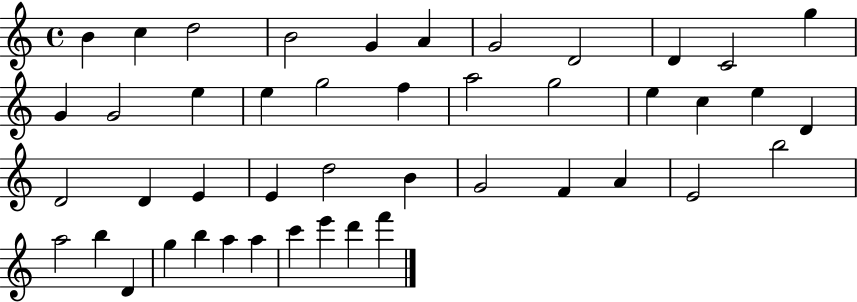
{
  \clef treble
  \time 4/4
  \defaultTimeSignature
  \key c \major
  b'4 c''4 d''2 | b'2 g'4 a'4 | g'2 d'2 | d'4 c'2 g''4 | \break g'4 g'2 e''4 | e''4 g''2 f''4 | a''2 g''2 | e''4 c''4 e''4 d'4 | \break d'2 d'4 e'4 | e'4 d''2 b'4 | g'2 f'4 a'4 | e'2 b''2 | \break a''2 b''4 d'4 | g''4 b''4 a''4 a''4 | c'''4 e'''4 d'''4 f'''4 | \bar "|."
}